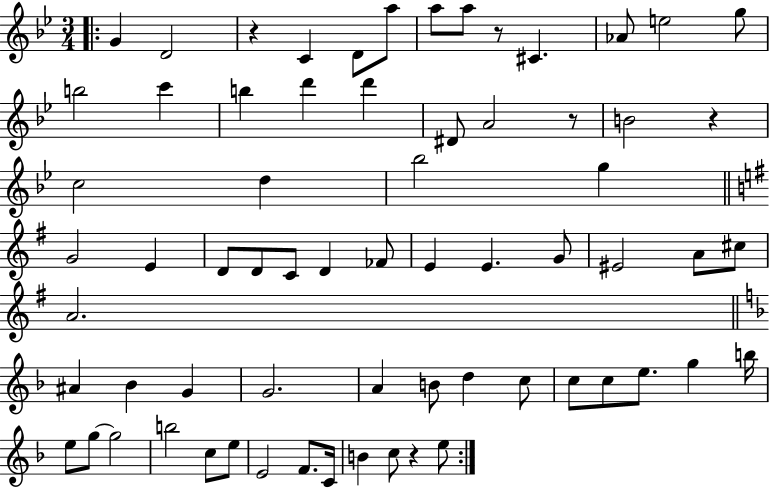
{
  \clef treble
  \numericTimeSignature
  \time 3/4
  \key bes \major
  \repeat volta 2 { \bar ".|:" g'4 d'2 | r4 c'4 d'8 a''8 | a''8 a''8 r8 cis'4. | aes'8 e''2 g''8 | \break b''2 c'''4 | b''4 d'''4 d'''4 | dis'8 a'2 r8 | b'2 r4 | \break c''2 d''4 | bes''2 g''4 | \bar "||" \break \key g \major g'2 e'4 | d'8 d'8 c'8 d'4 fes'8 | e'4 e'4. g'8 | eis'2 a'8 cis''8 | \break a'2. | \bar "||" \break \key f \major ais'4 bes'4 g'4 | g'2. | a'4 b'8 d''4 c''8 | c''8 c''8 e''8. g''4 b''16 | \break e''8 g''8~ g''2 | b''2 c''8 e''8 | e'2 f'8. c'16 | b'4 c''8 r4 e''8 | \break }
}